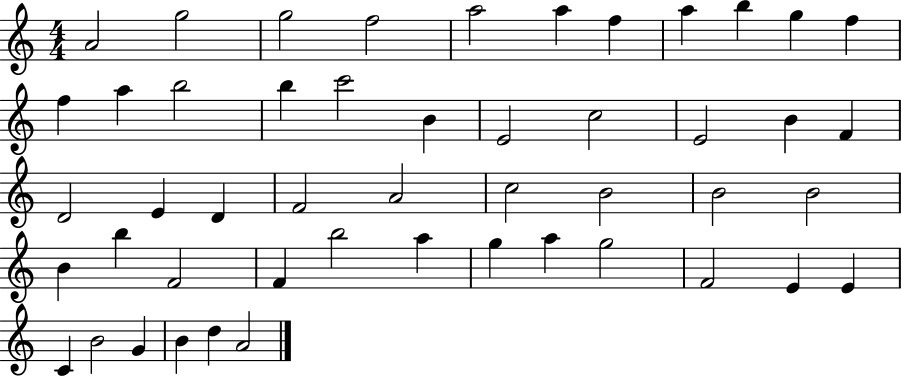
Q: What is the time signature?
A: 4/4